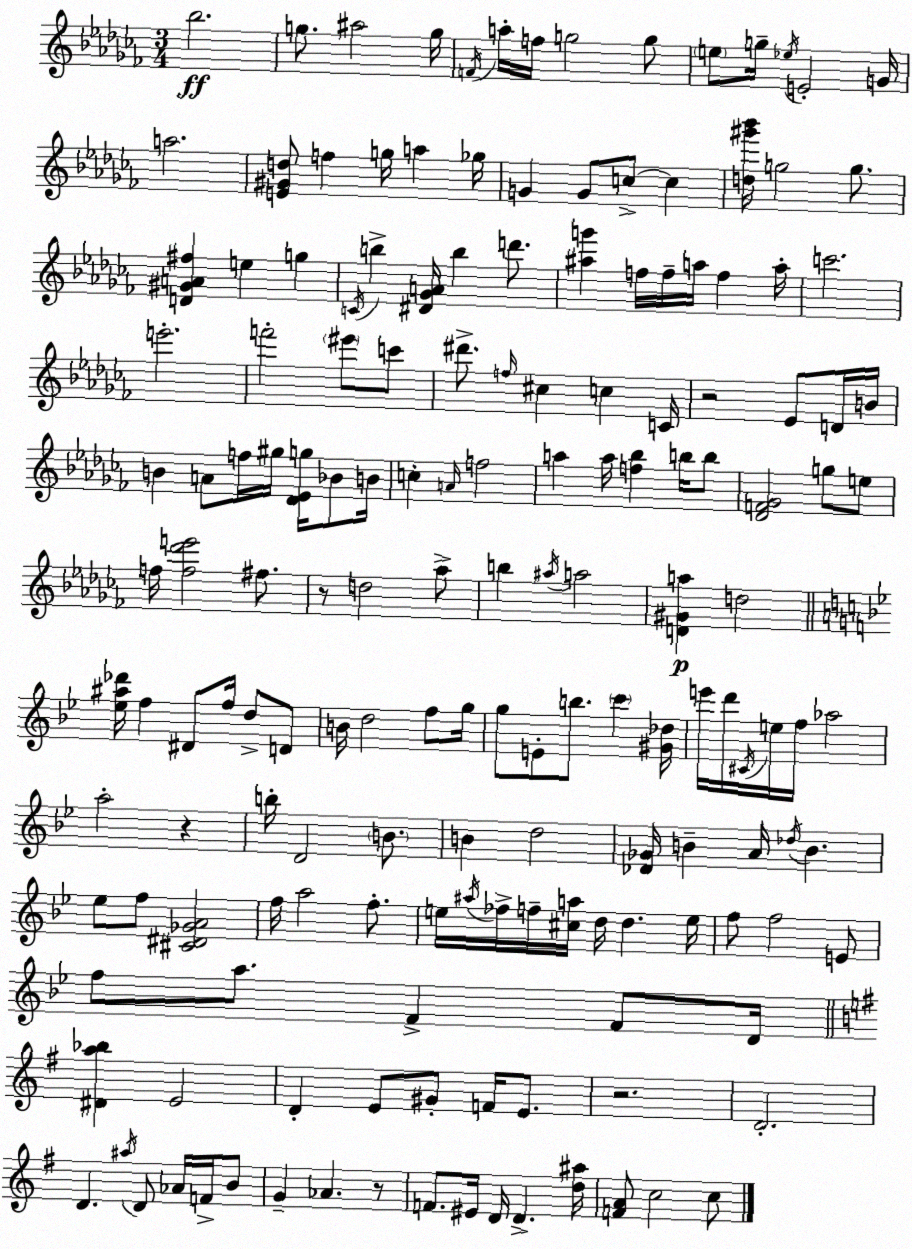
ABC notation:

X:1
T:
M:3/4
L:1/8
K:Abm
!ff!b6 | =g3/2 ^a4 =g/2 | {/=F/2} .=a/2 =f/2 =g4 =g | =e !tenuto!=g/2 {/_e/2} .=E4 =G/2 |
=a6 | [=E^G=d] =f2 =g/2 =a2 _g/2 | =G2 =G !accent!=c- =c2 | [=d^g'b']/2 =g4 =g3/2 |
[=D^G=A^f]2 =e2 =g2 | {/=C/2} !accent!=b2 [^DG=A]/2 =b2 =d'3/2 | [^a=g']2 =f/2 !tenuto!=f/2 =a/2 =f2 .=a/2 | =c'6 |
.=e'6 | .=f'4 ^e' =c' | !accent!^d'3/2 {=f/2} ^c2 =c2 =C/2 | z4 E =D/2 =B/2 |
=B2 =A =f/2 ^g/2 [DE=g]/2 _B =B/2 | .=c2 {=A/2} =f4 | =a2 =a/2 [=fb]2 =b/2 =b | [D=FG]4 =g =e |
=f/2 [=fd'=e']4 ^f3/2 | z =d4 !accent!a | =b2 {/^a/2} =a4 | !p![=D^G=a]2 =d4 ||
K:Bb
[e^a_d']/2 f2 ^D f/2 !accent!=d =D | =B/2 d4 f g/2 | g .=E =b3/2 c'2 [^G_d]/2 | =e'/2 d'/2 {/^C/2} =e/2 f/2 _a4 |
.a4 z2 | .=b/2 D4 =B3/2 | =B2 d4 | [_D_G]/2 !tenuto!=B2 A/2 {/_d/2} =B3 |
e f [^C^D_GA]4 | f/2 a4 .f3/2 | =e/2 {/^a/2} !accent!_f/2 !tenuto!=f/2 [^c=a]/2 d/2 d3 =e/2 | f f4 =E |
f a3/2 !accent!F2 F D/2 ||
K:Em
[^Da_b]2 E4 | .D2 E .^G =F/2 E3/2 | z6 | .D6 |
D3 {/^a/2} D _A/2 !accent!=F/2 B | !tenuto!G2 _A3 z | =F3/2 ^E/2 D/2 !accent!D3 [d^a]/2 | [=FA] c4 c |]